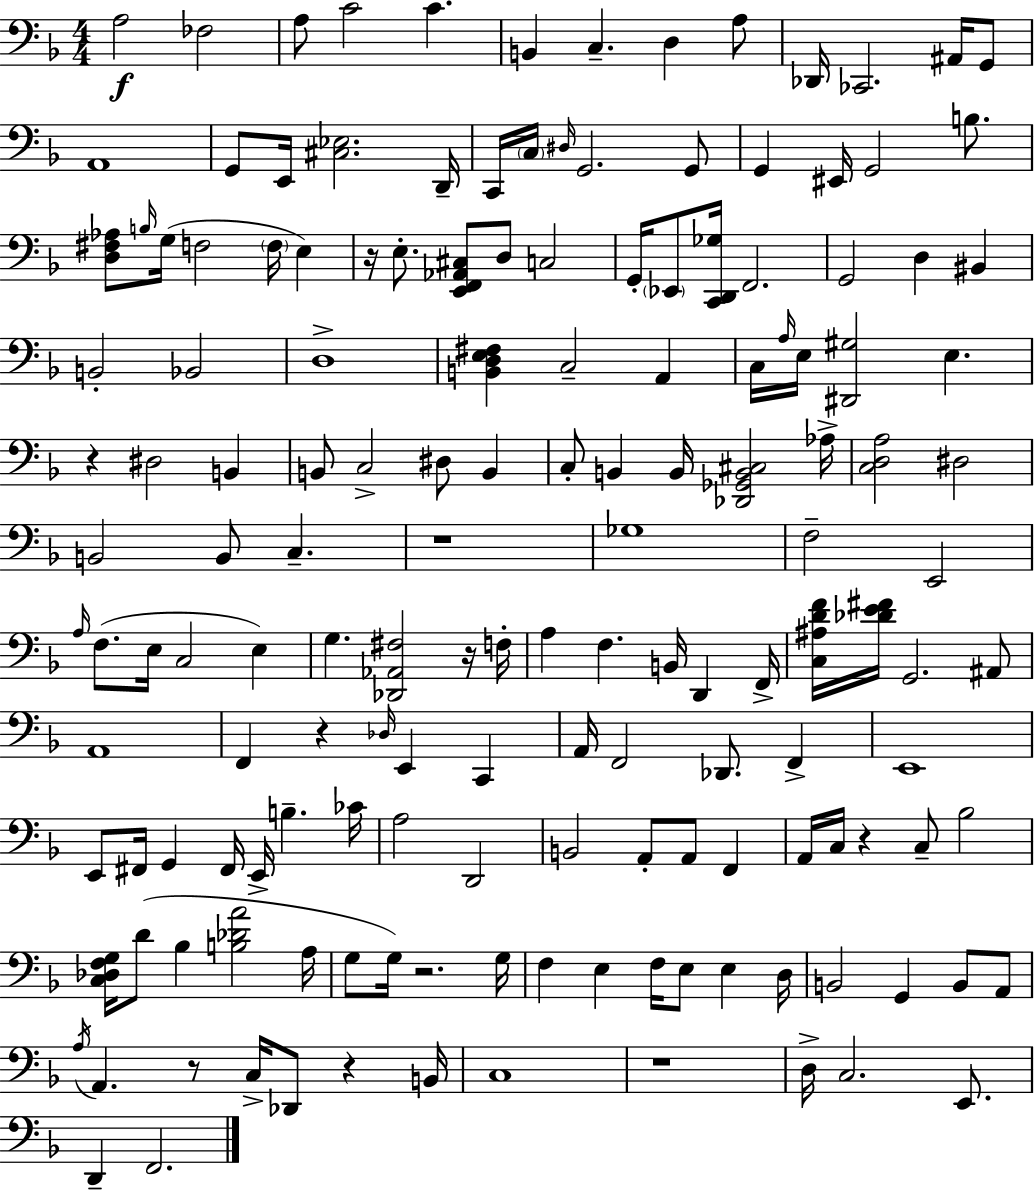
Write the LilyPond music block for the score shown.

{
  \clef bass
  \numericTimeSignature
  \time 4/4
  \key f \major
  a2\f fes2 | a8 c'2 c'4. | b,4 c4.-- d4 a8 | des,16 ces,2. ais,16 g,8 | \break a,1 | g,8 e,16 <cis ees>2. d,16-- | c,16 \parenthesize c16 \grace { dis16 } g,2. g,8 | g,4 eis,16 g,2 b8. | \break <d fis aes>8 \grace { b16 } g16( f2 \parenthesize f16 e4) | r16 e8.-. <e, f, aes, cis>8 d8 c2 | g,16-. \parenthesize ees,8 <c, d, ges>16 f,2. | g,2 d4 bis,4 | \break b,2-. bes,2 | d1-> | <b, d e fis>4 c2-- a,4 | c16 \grace { a16 } e16 <dis, gis>2 e4. | \break r4 dis2 b,4 | b,8 c2-> dis8 b,4 | c8-. b,4 b,16 <des, ges, b, cis>2 aes16-> | <c d a>2 dis2 | \break b,2 b,8 c4.-- | r1 | ges1 | f2-- e,2 | \break \grace { a16 }( f8. e16 c2 e4) | g4. <des, aes, fis>2 r16 f16-. | a4 f4. b,16 d,4 f,16-> | <c ais d' f'>16 <des' e' fis'>16 g,2. ais,8 | \break a,1 | f,4 r4 \grace { des16 } e,4 c,4 | a,16 f,2 des,8. f,4-> | e,1 | \break e,8 fis,16 g,4 fis,16 e,16-> b4.-- ces'16 | a2 d,2 | b,2 a,8-. a,8 f,4 | a,16 c16 r4 c8-- bes2 | \break <c des f g>16 d'8( bes4 <b des' a'>2 a16 | g8 g16) r2. g16 | f4 e4 f16 e8 e4 d16 | b,2 g,4 b,8 a,8 | \break \acciaccatura { a16 } a,4. r8 c16-> des,8 r4 b,16 | c1 | r1 | d16-> c2. e,8. | \break d,4-- f,2. | \bar "|."
}